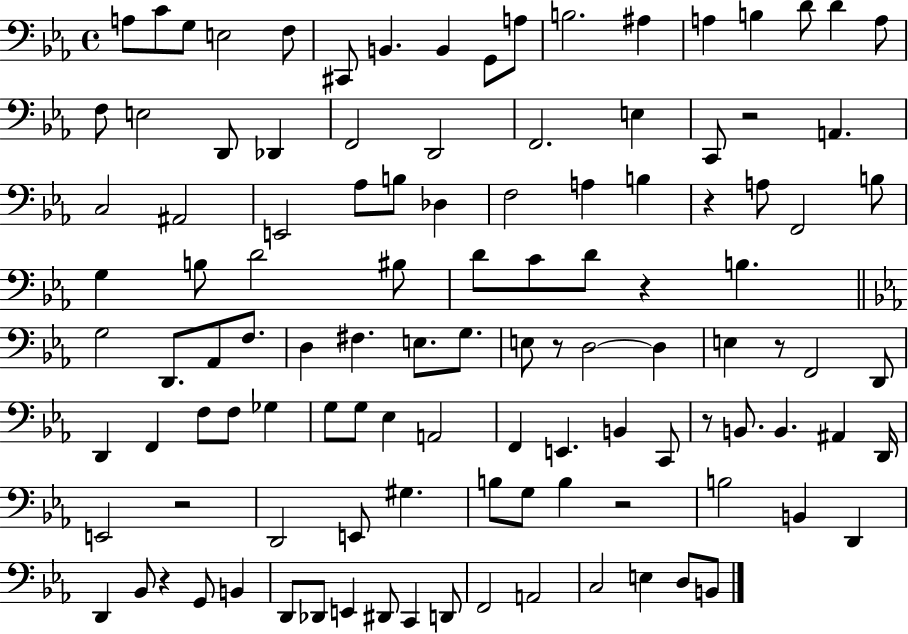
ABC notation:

X:1
T:
M:C
L:1/8
K:Eb clef=bass
=A, C G, =E,4 F, | ^C,, =B,,3 =B,,2 G,, =A, | =B,6 ^A,2 | =A,2 =B,2 D D2 =A, |
F, =E,4 D,, _D,,2 | F,,4 D,,4 | F,,6 =E,2 | C,, z4 =A,,3 |
C,4 ^A,,4 | =E,,4 A, =B, _D,2 | F,4 =A,2 =B,2 | z2 =A, F,,4 =B, |
G,2 =B, D4 ^B, | D C D z2 =B,3 ||
K:Eb clef=bass
G,4 D,,3/2 A,, F,3/2 | D,2 ^F,3 =E,3/2 G,3/2 | =E, z D,4- D,2 | =E,2 z F,,4 D,, |
D,,2 F,,2 F, F, _G,2 | G, G, E,2 =A,,4 | F,,2 =E,,3 =B,,2 C,, | z =B,,3/2 =B,,3 ^A,,2 D,,/2 |
=E,,4 z4 | D,,4 =E,, ^G,3 | =B, G, =B,2 z4 | =B,4 =B,,2 D,,2 |
D,,2 B,, z2 G,, =B,,2 | D,, _D,, =E,,2 ^D,, C,,2 =D,, | F,,4 =A,,4 | C,4 =E,2 D, =B,, |]